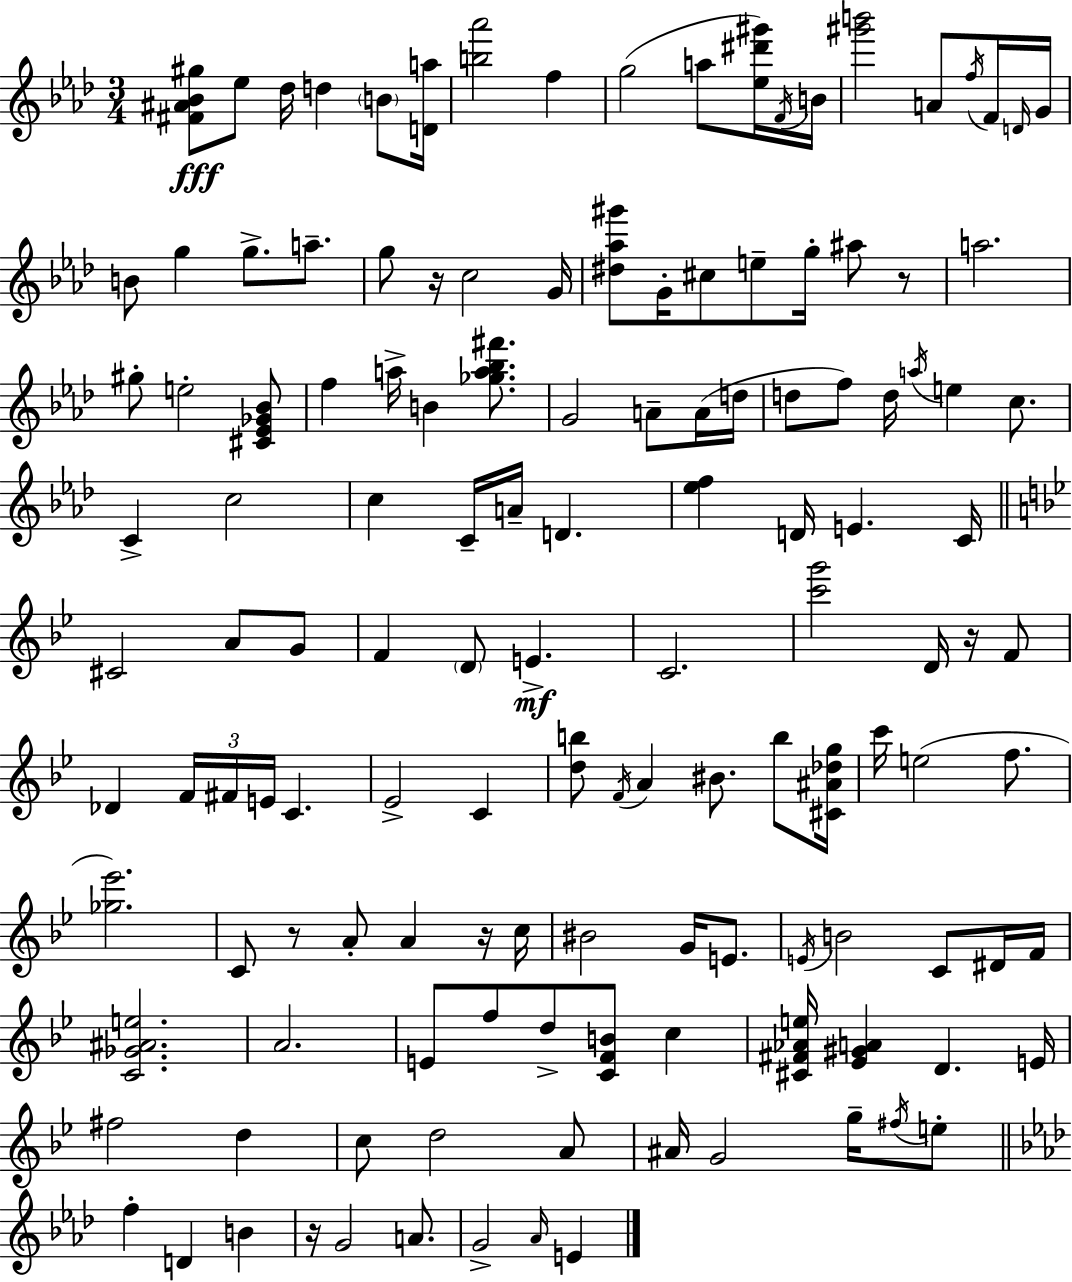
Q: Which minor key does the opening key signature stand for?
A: F minor